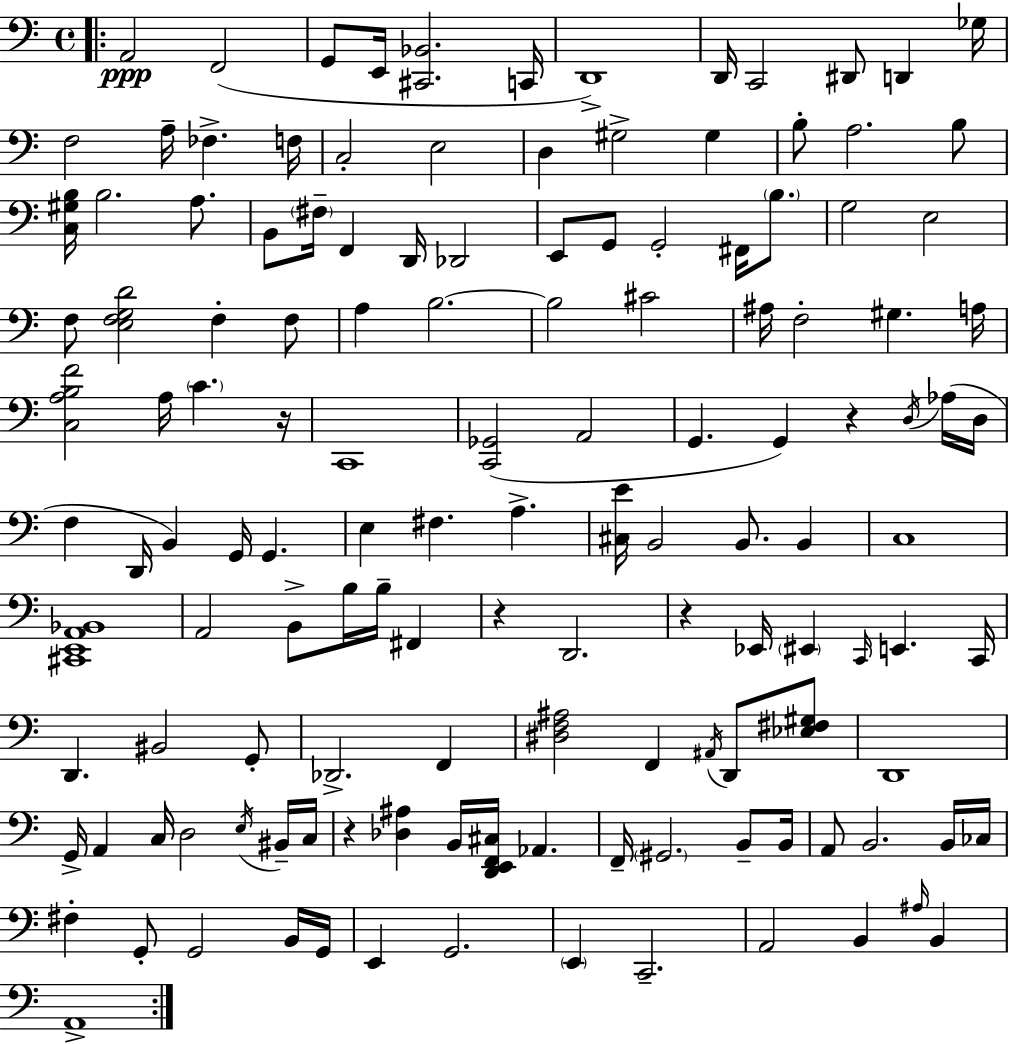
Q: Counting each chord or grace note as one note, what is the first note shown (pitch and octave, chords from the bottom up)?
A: A2